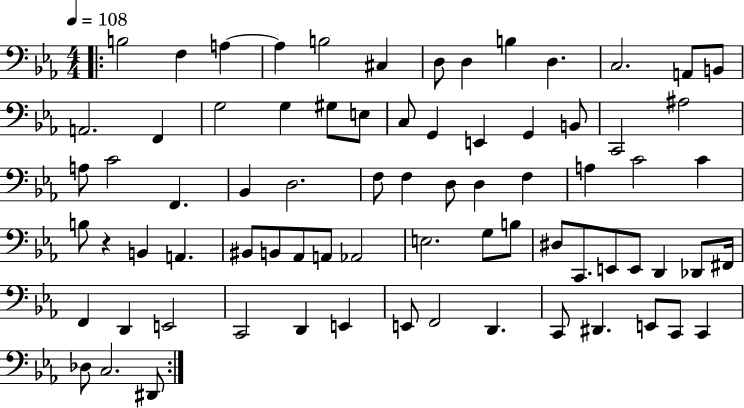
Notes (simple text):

B3/h F3/q A3/q A3/q B3/h C#3/q D3/e D3/q B3/q D3/q. C3/h. A2/e B2/e A2/h. F2/q G3/h G3/q G#3/e E3/e C3/e G2/q E2/q G2/q B2/e C2/h A#3/h A3/e C4/h F2/q. Bb2/q D3/h. F3/e F3/q D3/e D3/q F3/q A3/q C4/h C4/q B3/e R/q B2/q A2/q. B#2/e B2/e Ab2/e A2/e Ab2/h E3/h. G3/e B3/e D#3/e C2/e. E2/e E2/e D2/q Db2/e F#2/s F2/q D2/q E2/h C2/h D2/q E2/q E2/e F2/h D2/q. C2/e D#2/q. E2/e C2/e C2/q Db3/e C3/h. D#2/e